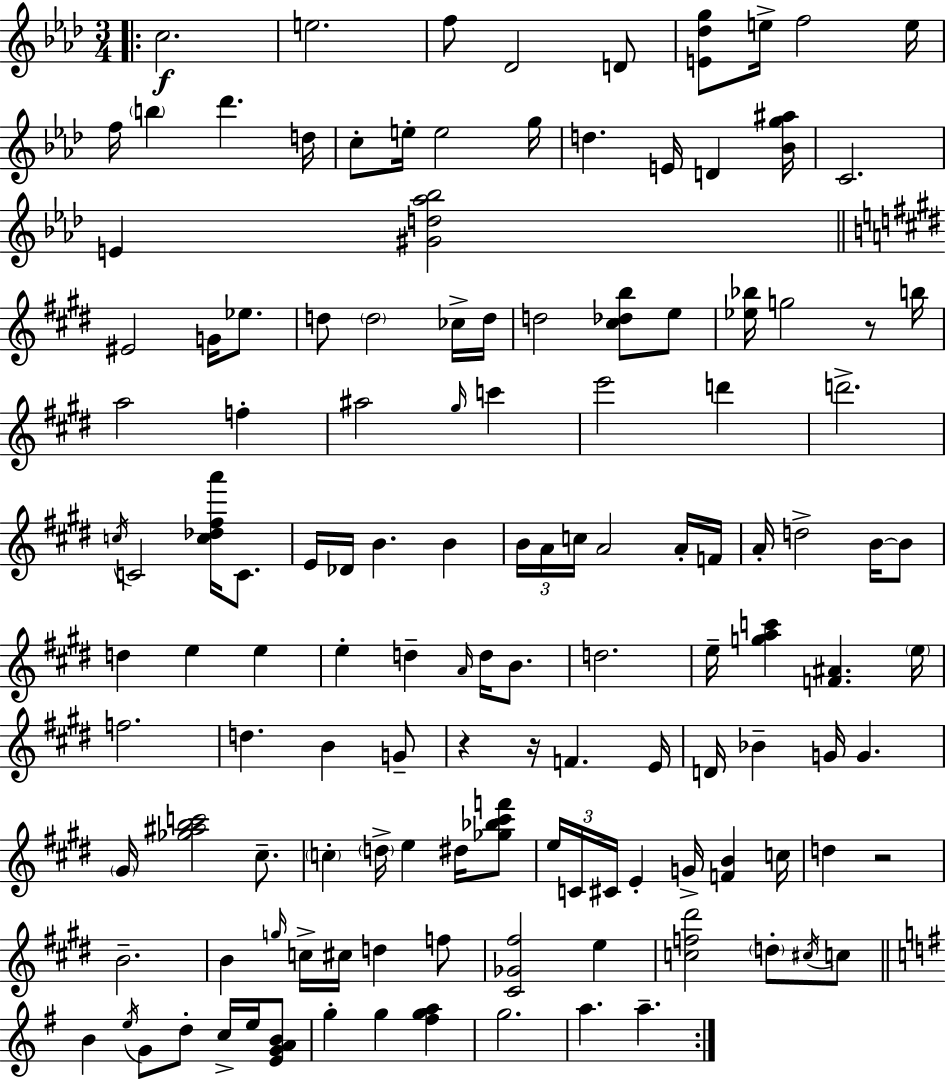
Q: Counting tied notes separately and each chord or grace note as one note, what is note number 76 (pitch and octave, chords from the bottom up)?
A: E5